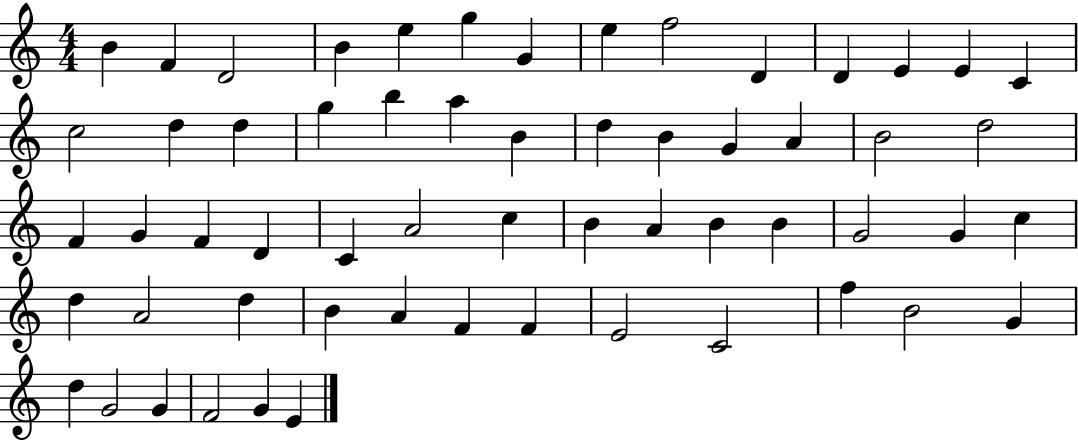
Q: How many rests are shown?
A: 0